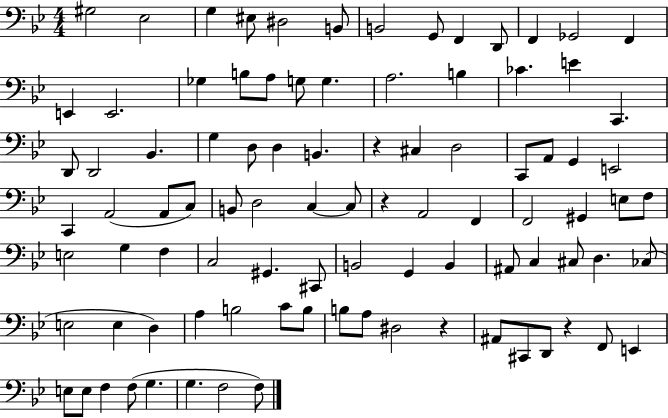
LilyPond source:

{
  \clef bass
  \numericTimeSignature
  \time 4/4
  \key bes \major
  gis2 ees2 | g4 eis8 dis2 b,8 | b,2 g,8 f,4 d,8 | f,4 ges,2 f,4 | \break e,4 e,2. | ges4 b8 a8 g8 g4. | a2. b4 | ces'4. e'4 c,4. | \break d,8 d,2 bes,4. | g4 d8 d4 b,4. | r4 cis4 d2 | c,8 a,8 g,4 e,2 | \break c,4 a,2( a,8 c8) | b,8 d2 c4~ c8 | r4 a,2 f,4 | f,2 gis,4 e8 f8 | \break e2 g4 f4 | c2 gis,4. cis,8 | b,2 g,4 b,4 | ais,8 c4 cis8 d4. ces8( | \break e2 e4 d4) | a4 b2 c'8 b8 | b8 a8 dis2 r4 | ais,8 cis,8 d,8 r4 f,8 e,4 | \break e8 e8 f4 f8( g4. | g4. f2 f8) | \bar "|."
}